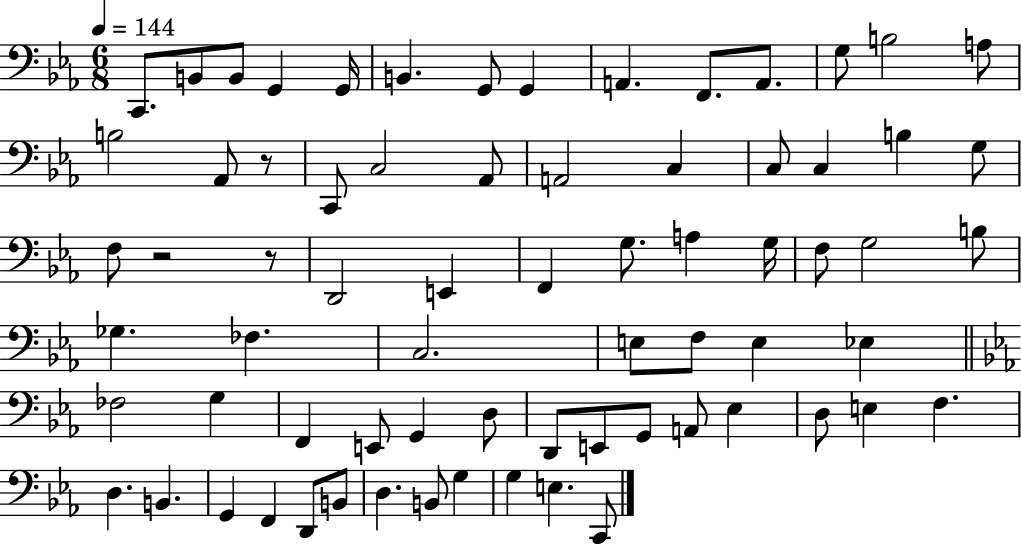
C2/e. B2/e B2/e G2/q G2/s B2/q. G2/e G2/q A2/q. F2/e. A2/e. G3/e B3/h A3/e B3/h Ab2/e R/e C2/e C3/h Ab2/e A2/h C3/q C3/e C3/q B3/q G3/e F3/e R/h R/e D2/h E2/q F2/q G3/e. A3/q G3/s F3/e G3/h B3/e Gb3/q. Fb3/q. C3/h. E3/e F3/e E3/q Eb3/q Fb3/h G3/q F2/q E2/e G2/q D3/e D2/e E2/e G2/e A2/e Eb3/q D3/e E3/q F3/q. D3/q. B2/q. G2/q F2/q D2/e B2/e D3/q. B2/e G3/q G3/q E3/q. C2/e